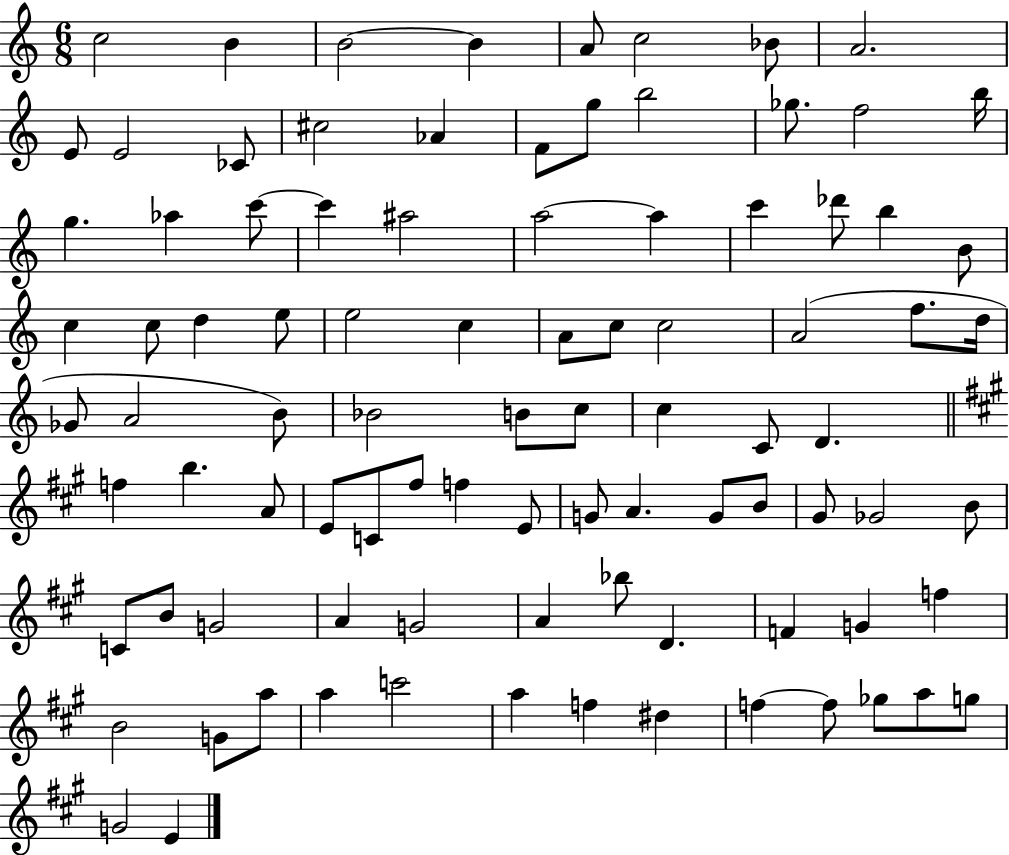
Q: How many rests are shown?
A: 0